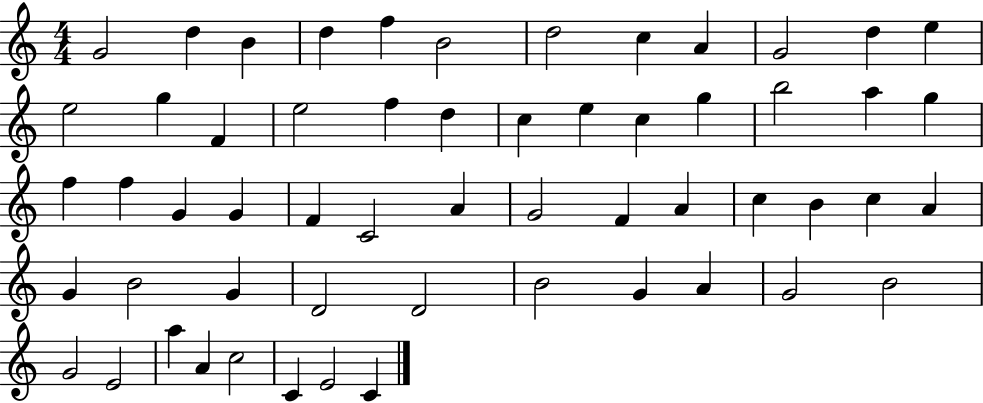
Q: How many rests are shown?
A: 0